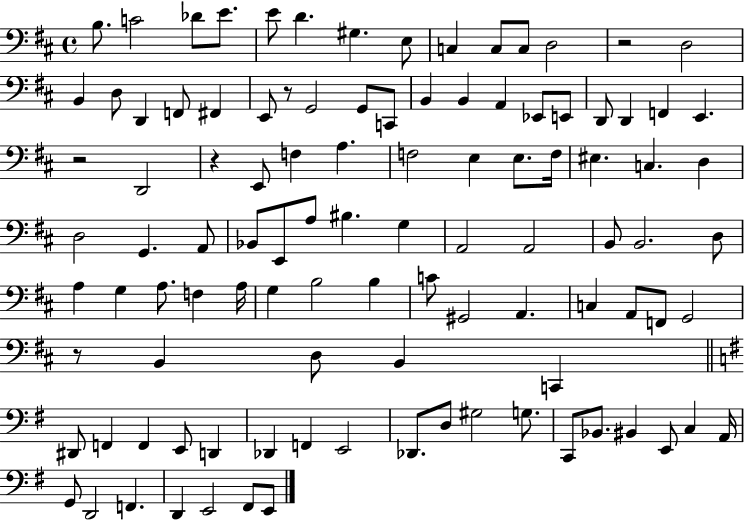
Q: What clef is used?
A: bass